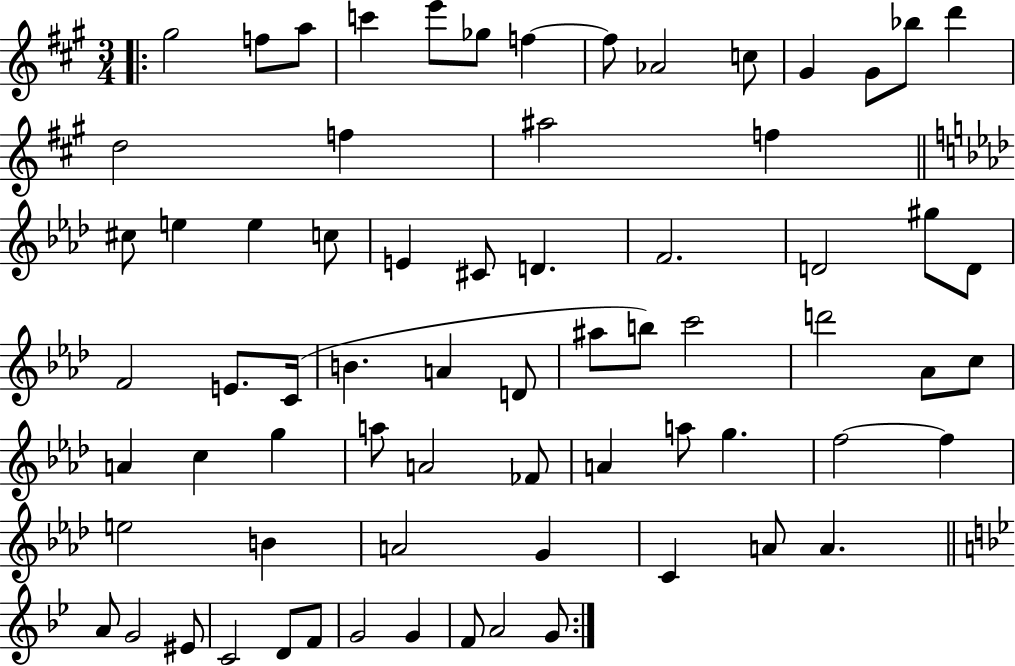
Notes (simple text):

G#5/h F5/e A5/e C6/q E6/e Gb5/e F5/q F5/e Ab4/h C5/e G#4/q G#4/e Bb5/e D6/q D5/h F5/q A#5/h F5/q C#5/e E5/q E5/q C5/e E4/q C#4/e D4/q. F4/h. D4/h G#5/e D4/e F4/h E4/e. C4/s B4/q. A4/q D4/e A#5/e B5/e C6/h D6/h Ab4/e C5/e A4/q C5/q G5/q A5/e A4/h Fb4/e A4/q A5/e G5/q. F5/h F5/q E5/h B4/q A4/h G4/q C4/q A4/e A4/q. A4/e G4/h E#4/e C4/h D4/e F4/e G4/h G4/q F4/e A4/h G4/e